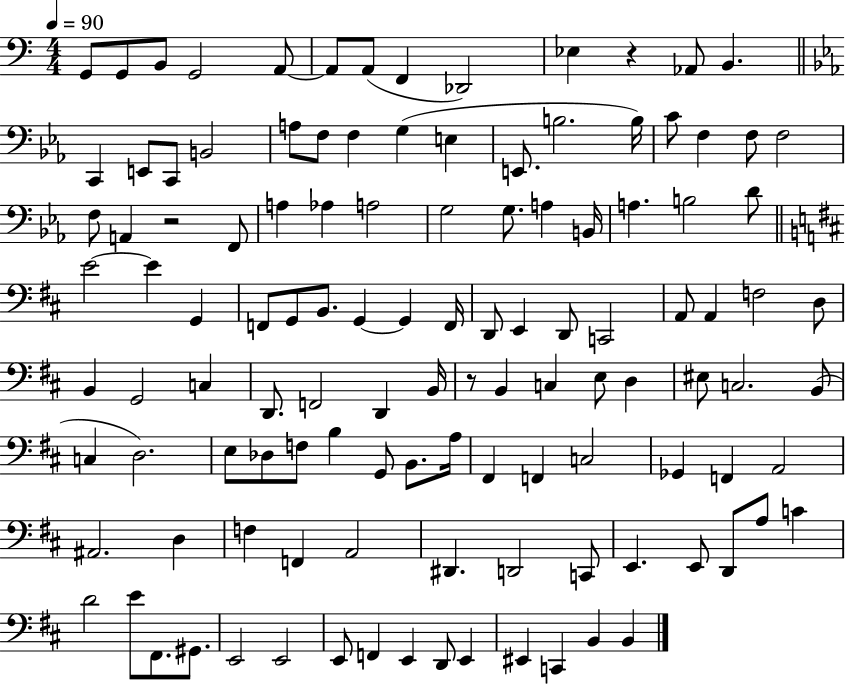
{
  \clef bass
  \numericTimeSignature
  \time 4/4
  \key c \major
  \tempo 4 = 90
  g,8 g,8 b,8 g,2 a,8~ | a,8 a,8( f,4 des,2) | ees4 r4 aes,8 b,4. | \bar "||" \break \key ees \major c,4 e,8 c,8 b,2 | a8 f8 f4 g4( e4 | e,8. b2. b16) | c'8 f4 f8 f2 | \break f8 a,4 r2 f,8 | a4 aes4 a2 | g2 g8. a4 b,16 | a4. b2 d'8 | \break \bar "||" \break \key b \minor e'2~ e'4 g,4 | f,8 g,8 b,8. g,4~ g,4 f,16 | d,8 e,4 d,8 c,2 | a,8 a,4 f2 d8 | \break b,4 g,2 c4 | d,8. f,2 d,4 b,16 | r8 b,4 c4 e8 d4 | eis8 c2. b,8( | \break c4 d2.) | e8 des8 f8 b4 g,8 b,8. a16 | fis,4 f,4 c2 | ges,4 f,4 a,2 | \break ais,2. d4 | f4 f,4 a,2 | dis,4. d,2 c,8 | e,4. e,8 d,8 a8 c'4 | \break d'2 e'8 fis,8. gis,8. | e,2 e,2 | e,8 f,4 e,4 d,8 e,4 | eis,4 c,4 b,4 b,4 | \break \bar "|."
}